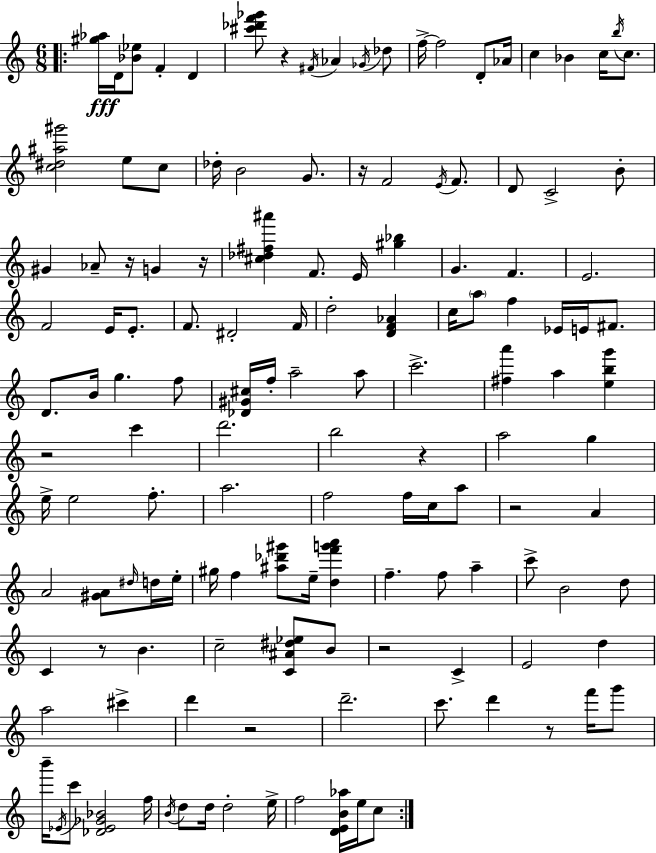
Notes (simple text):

[G#5,Ab5]/s D4/s [Bb4,Eb5]/e F4/q D4/q [C#6,Db6,F6,Gb6]/e R/q {F#4/s} Ab4/q {Gb4/s} Db5/e F5/s F5/h D4/e Ab4/s C5/q Bb4/q C5/s {B5/s} C5/e. [C5,D#5,A#5,G#6]/h E5/e C5/e Db5/s B4/h G4/e. R/s F4/h {E4/s} F4/e. D4/e C4/h B4/e G#4/q Ab4/e R/s G4/q R/s [C#5,Db5,F#5,A#6]/q F4/e. E4/s [G#5,Bb5]/q G4/q. F4/q. E4/h. F4/h E4/s E4/e. F4/e. D#4/h F4/s D5/h [D4,F4,Ab4]/q C5/s A5/e F5/q Eb4/s E4/s F#4/e. D4/e. B4/s G5/q. F5/e [Db4,G#4,C#5]/s F5/s A5/h A5/e C6/h. [F#5,A6]/q A5/q [E5,B5,G6]/q R/h C6/q D6/h. B5/h R/q A5/h G5/q E5/s E5/h F5/e. A5/h. F5/h F5/s C5/s A5/e R/h A4/q A4/h [G#4,A4]/e {D#5/s} D5/s E5/s G#5/s F5/q [A#5,Db6,G#6]/e E5/s [D5,F6,G6,A6]/q F5/q. F5/e A5/q C6/e B4/h D5/e C4/q R/e B4/q. C5/h [C4,A#4,D#5,Eb5]/e B4/e R/h C4/q E4/h D5/q A5/h C#6/q D6/q R/h D6/h. C6/e. D6/q R/e F6/s G6/e B6/s {Eb4/s} C6/e [Db4,Eb4,Gb4,Bb4]/h F5/s {B4/s} D5/e D5/s D5/h E5/s F5/h [D4,E4,B4,Ab5]/s E5/s C5/e